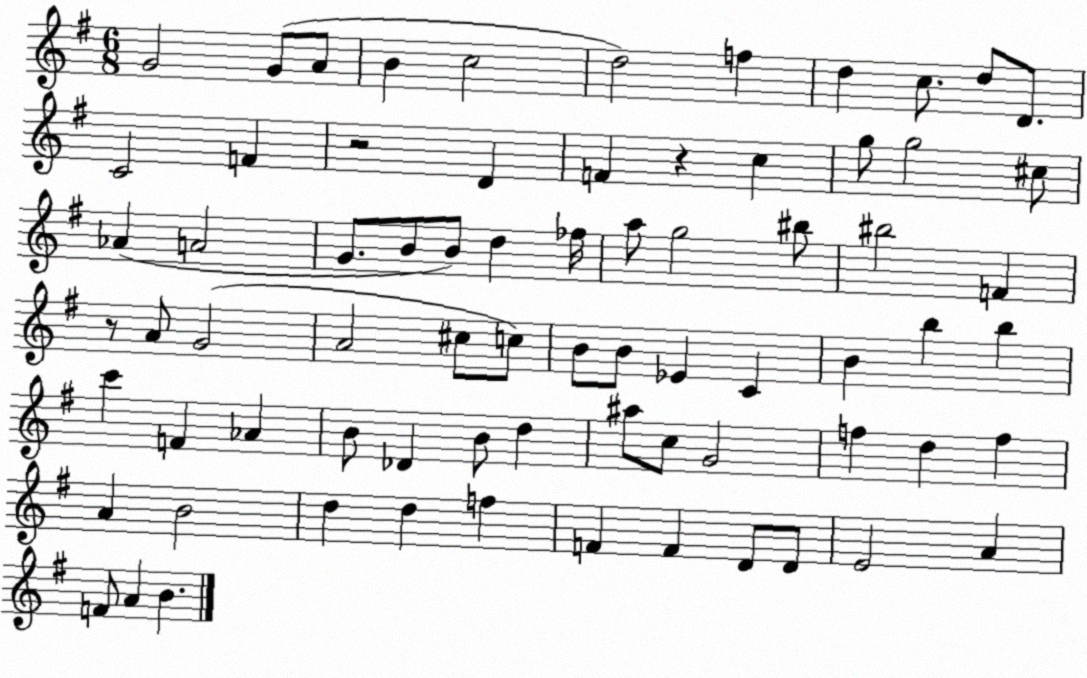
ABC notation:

X:1
T:
M:6/8
L:1/8
K:G
G4 (G A | B2 c4 | d4) =f2 | d2 c3/2 d D3/2 |
C4 =F2 | z4 D2 | =F2 z2 c2 | g g4 ^c |
(_A2 =A4 | G3/2 B B) d2 _f/2 | a g4 ^b | ^b4 =F2 |
z A (G4 | A4 ^c =c) | B B _E2 C2 | B2 b2 b2 |
c'2 =F2 _A2 | B _D2 B =d2 | ^a c G4 | =f2 d2 =f2 |
A2 B4 | d2 d2 =f2 | =F2 =F2 D D | E4 A2 |
=F A2 B3 |]